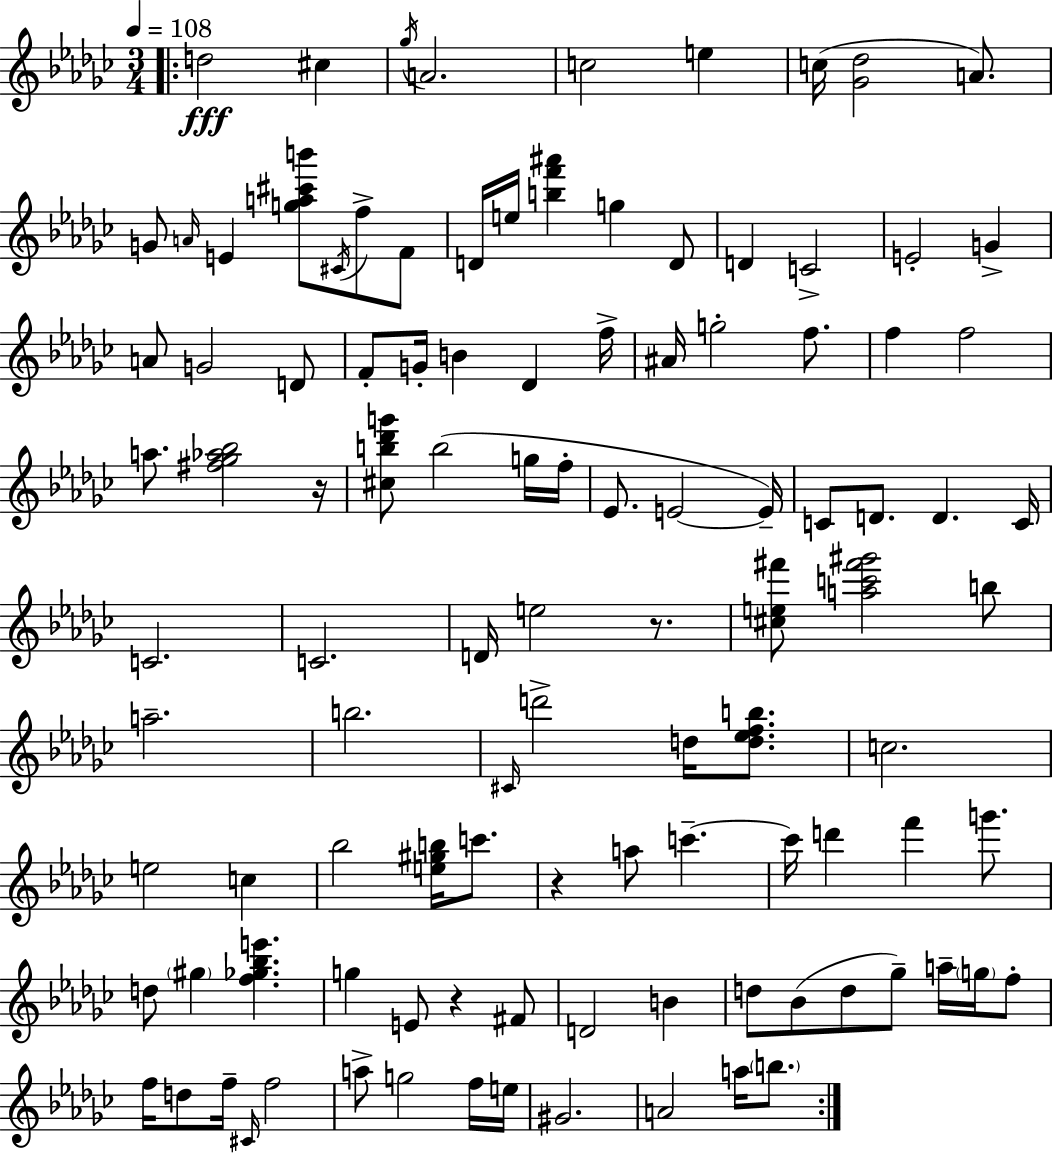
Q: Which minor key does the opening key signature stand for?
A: Eb minor